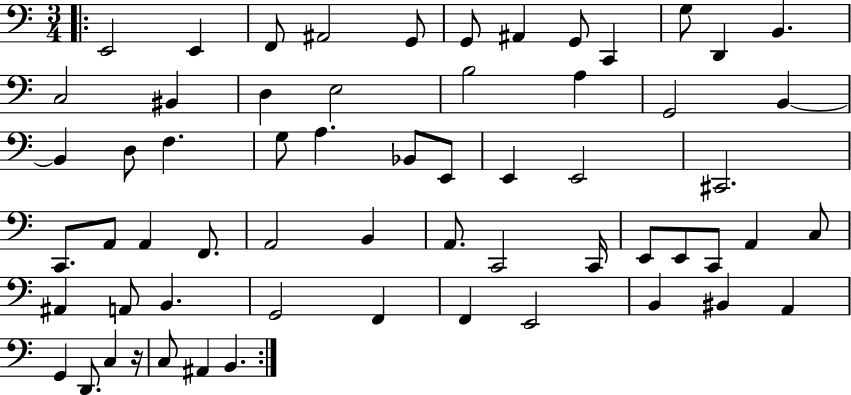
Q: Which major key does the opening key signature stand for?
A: C major